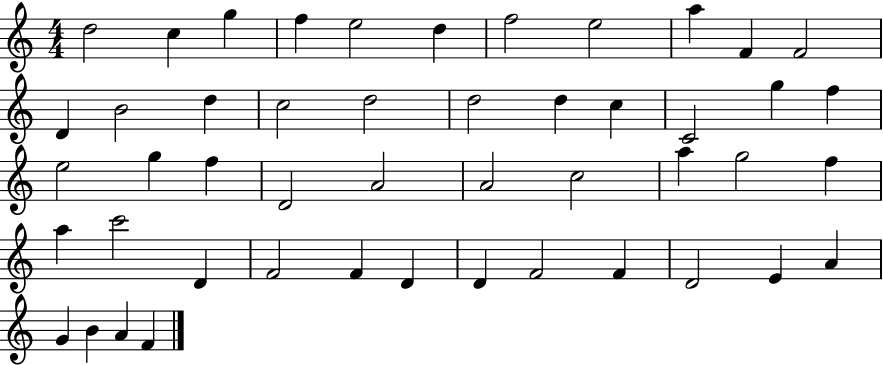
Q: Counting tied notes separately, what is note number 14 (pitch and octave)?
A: D5